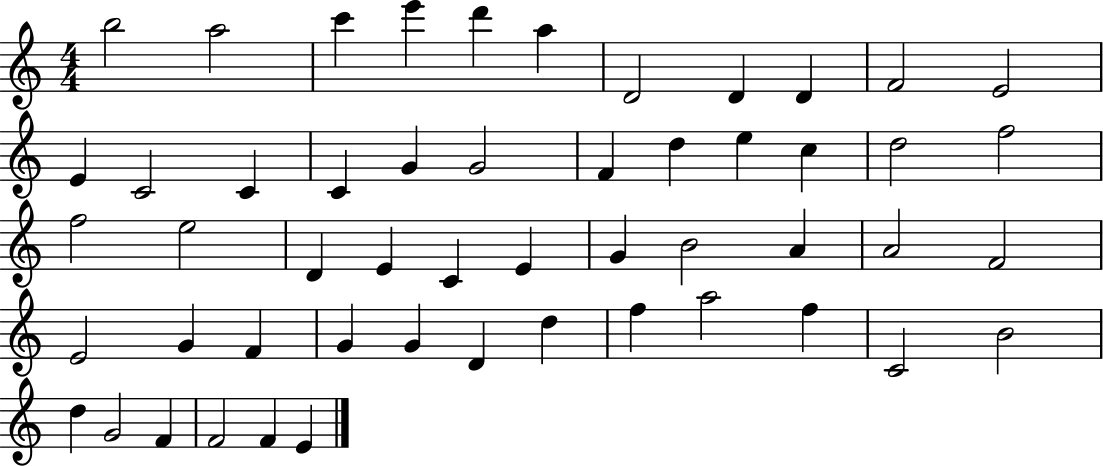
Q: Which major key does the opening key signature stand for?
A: C major